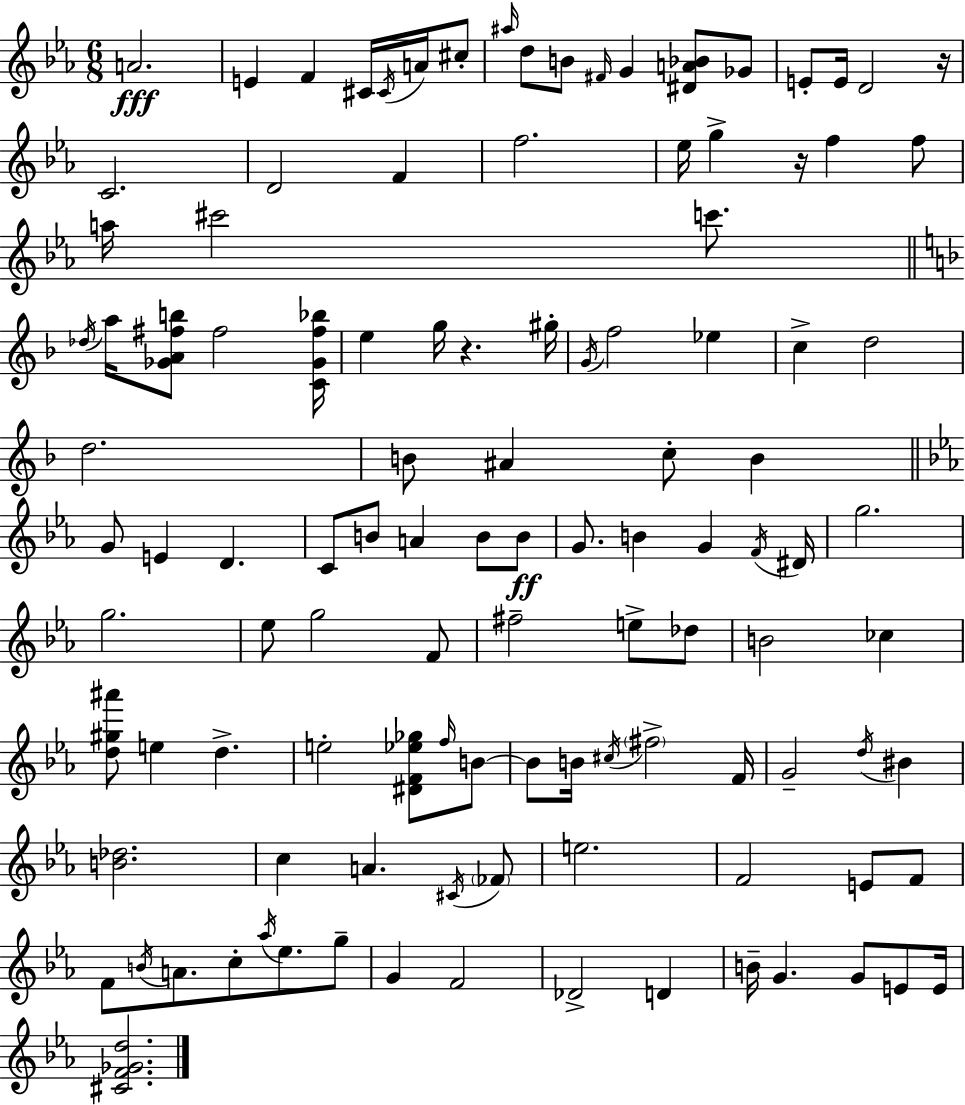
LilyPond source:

{
  \clef treble
  \numericTimeSignature
  \time 6/8
  \key c \minor
  a'2.\fff | e'4 f'4 cis'16 \acciaccatura { cis'16 } a'16 cis''8-. | \grace { ais''16 } d''8 b'8 \grace { fis'16 } g'4 <dis' a' bes'>8 ges'8 | e'8-. e'16 d'2 r16 | \break c'2. | d'2 f'4 | f''2. | ees''16 g''4-> r16 f''4 f''8 | \break a''16 cis'''2 c'''8. | \bar "||" \break \key d \minor \acciaccatura { des''16 } a''16 <ges' a' fis'' b''>8 fis''2 <c' ges' fis'' bes''>16 | e''4 g''16 r4. gis''16-. | \acciaccatura { g'16 } f''2 ees''4 | c''4-> d''2 | \break d''2. | b'8 ais'4 c''8-. b'4 | \bar "||" \break \key ees \major g'8 e'4 d'4. | c'8 b'8 a'4 b'8 b'8\ff | g'8. b'4 g'4 \acciaccatura { f'16 } dis'16 | g''2. | \break g''2. | ees''8 g''2 f'8 | fis''2-- e''8-> des''8 | b'2 ces''4 | \break <d'' gis'' ais'''>8 e''4 d''4.-> | e''2-. <dis' f' ees'' ges''>8 \grace { f''16 } b'8~ | b'8 b'16 \acciaccatura { cis''16 } \parenthesize fis''2-> f'16 | g'2-- \acciaccatura { d''16 } bis'4 | \break <b' des''>2. | c''4 a'4. \acciaccatura { cis'16 } \parenthesize fes'8 | e''2. | f'2 e'8 f'8 | \break f'8 \acciaccatura { b'16 } a'8. c''8-. \acciaccatura { aes''16 } ees''8. g''8-- | g'4 f'2 | des'2-> d'4 | b'16-- g'4. g'8 e'8 e'16 | \break <cis' f' ges' d''>2. | \bar "|."
}